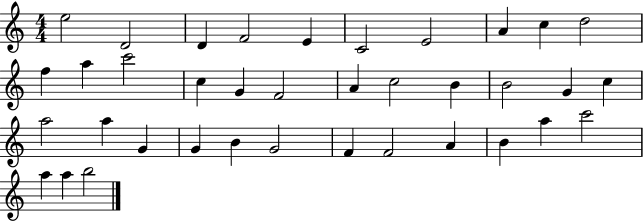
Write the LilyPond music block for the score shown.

{
  \clef treble
  \numericTimeSignature
  \time 4/4
  \key c \major
  e''2 d'2 | d'4 f'2 e'4 | c'2 e'2 | a'4 c''4 d''2 | \break f''4 a''4 c'''2 | c''4 g'4 f'2 | a'4 c''2 b'4 | b'2 g'4 c''4 | \break a''2 a''4 g'4 | g'4 b'4 g'2 | f'4 f'2 a'4 | b'4 a''4 c'''2 | \break a''4 a''4 b''2 | \bar "|."
}